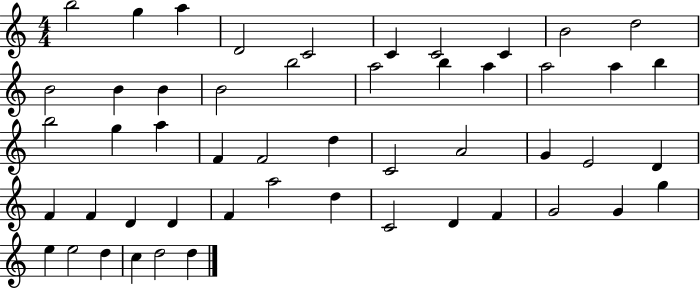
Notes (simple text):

B5/h G5/q A5/q D4/h C4/h C4/q C4/h C4/q B4/h D5/h B4/h B4/q B4/q B4/h B5/h A5/h B5/q A5/q A5/h A5/q B5/q B5/h G5/q A5/q F4/q F4/h D5/q C4/h A4/h G4/q E4/h D4/q F4/q F4/q D4/q D4/q F4/q A5/h D5/q C4/h D4/q F4/q G4/h G4/q G5/q E5/q E5/h D5/q C5/q D5/h D5/q